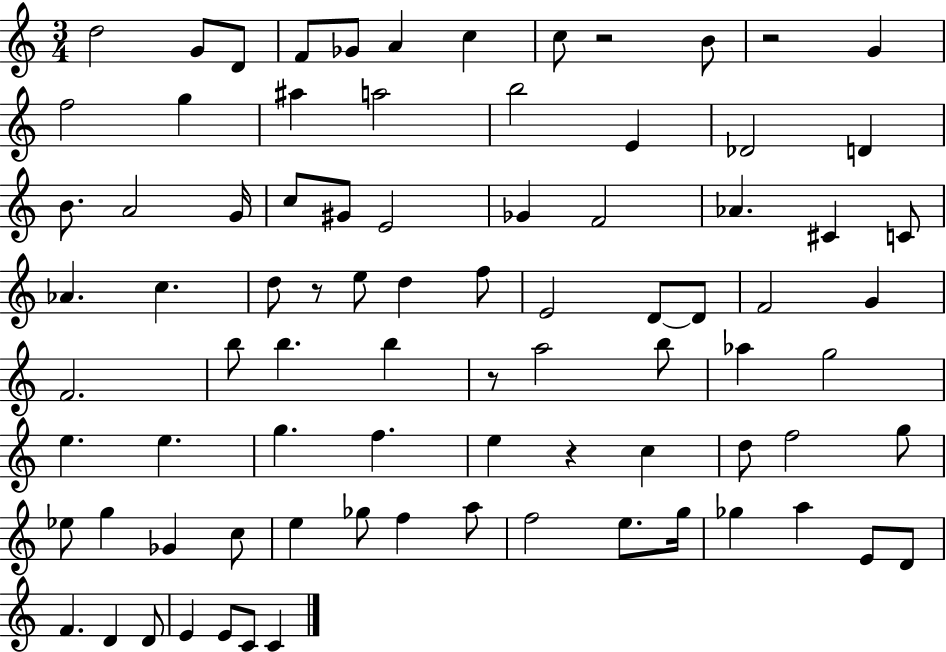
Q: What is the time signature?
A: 3/4